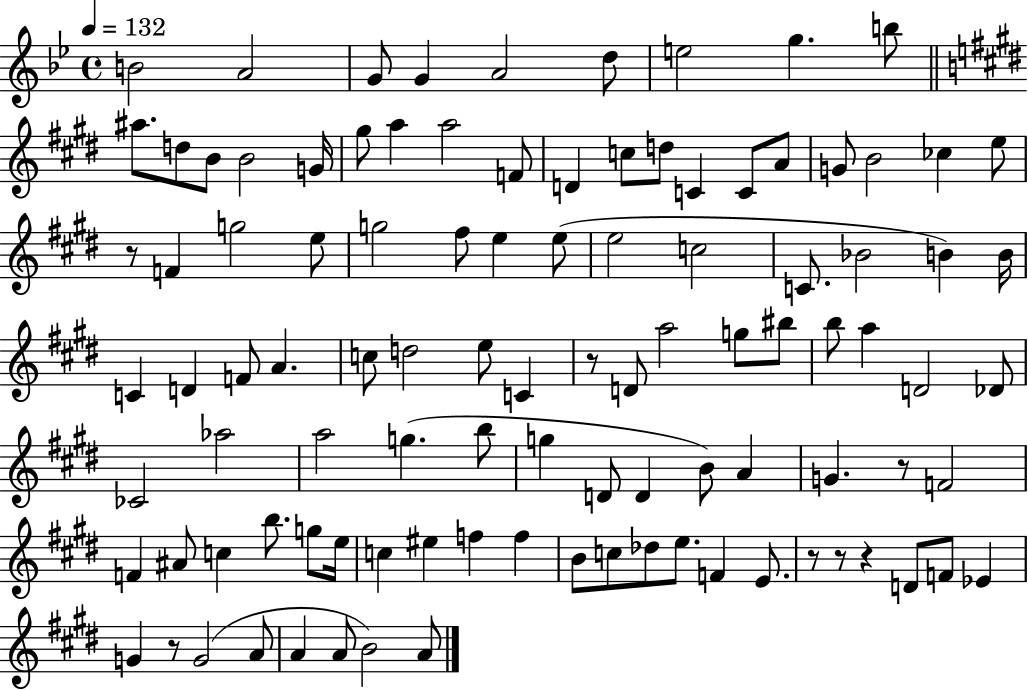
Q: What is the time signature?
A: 4/4